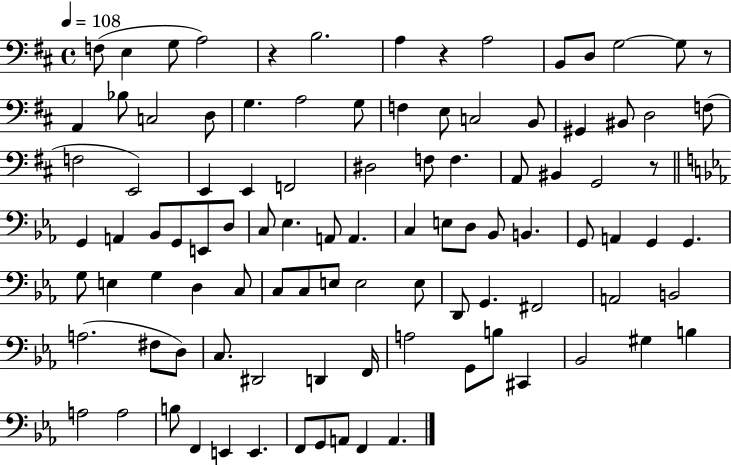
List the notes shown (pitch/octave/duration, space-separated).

F3/e E3/q G3/e A3/h R/q B3/h. A3/q R/q A3/h B2/e D3/e G3/h G3/e R/e A2/q Bb3/e C3/h D3/e G3/q. A3/h G3/e F3/q E3/e C3/h B2/e G#2/q B#2/e D3/h F3/e F3/h E2/h E2/q E2/q F2/h D#3/h F3/e F3/q. A2/e B#2/q G2/h R/e G2/q A2/q Bb2/e G2/e E2/e D3/e C3/e Eb3/q. A2/e A2/q. C3/q E3/e D3/e Bb2/e B2/q. G2/e A2/q G2/q G2/q. G3/e E3/q G3/q D3/q C3/e C3/e C3/e E3/e E3/h E3/e D2/e G2/q. F#2/h A2/h B2/h A3/h. F#3/e D3/e C3/e. D#2/h D2/q F2/s A3/h G2/e B3/e C#2/q Bb2/h G#3/q B3/q A3/h A3/h B3/e F2/q E2/q E2/q. F2/e G2/e A2/e F2/q A2/q.